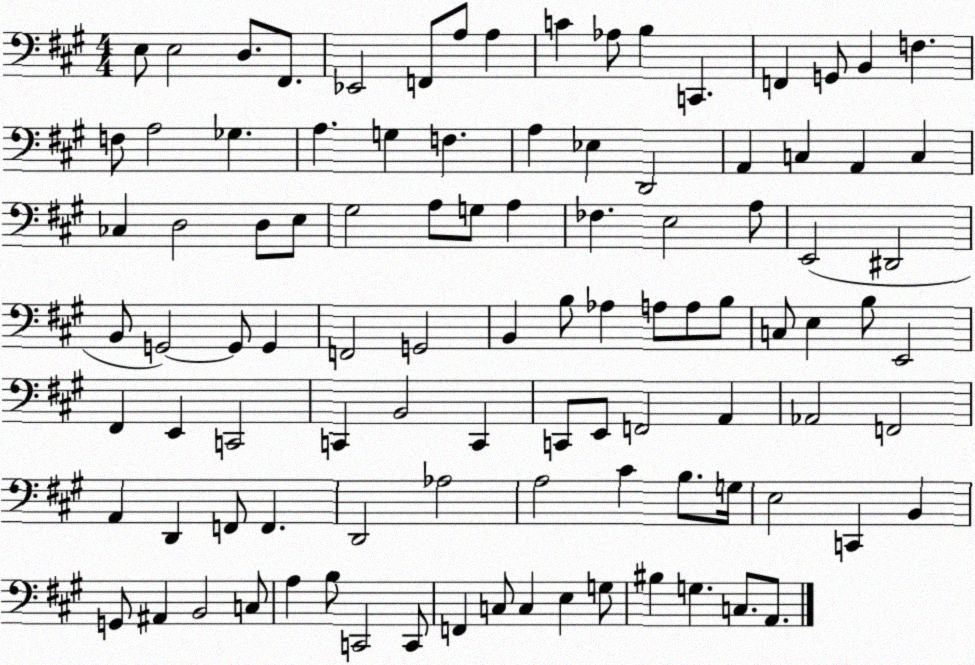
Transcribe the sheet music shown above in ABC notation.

X:1
T:
M:4/4
L:1/8
K:A clef=bass
E, E,4 D,3/2 F,,3/2 | _E,,4 =F,, A, A,2 | =C2 _A, B,2 =C,,3 | =F,,2 =G,, B,,2 =F,3 |
=F, A,4 _G,3 | A,3 =G,2 =F,3 | A,2 _E,2 D,,4 | A,,2 =C,2 A,,2 =C,2 |
_C,2 D,4 D, E, | G,4 A, =G, A,2 | _F,3 E,4 A, | (E,,4 ^D,,4 |
B,, =G,,4-) =G,, =G,,2 | =F,,4 =G,,4 | B,,2 B, _A,2 =A, =A, B, | =C, E,2 B, E,,4 |
F,,2 E,,2 =C,,4 | =C,,2 B,,4 =C,,2 | =C,, E,, =F,,4 A,,2 | _A,,4 =F,,4 |
A,,2 D,,2 =F,, =F,,3 | D,,4 _A,4 | A,4 C2 B,3/2 =G,/2 | E,4 =C,,2 B,,2 |
=G,, ^A,,2 B,,4 =C, | A,2 B, =C,,4 =C,, | =F,,2 =C, =C,2 E,2 =G, | ^B,2 =G,3 =C,3/2 A,,3/2 |]